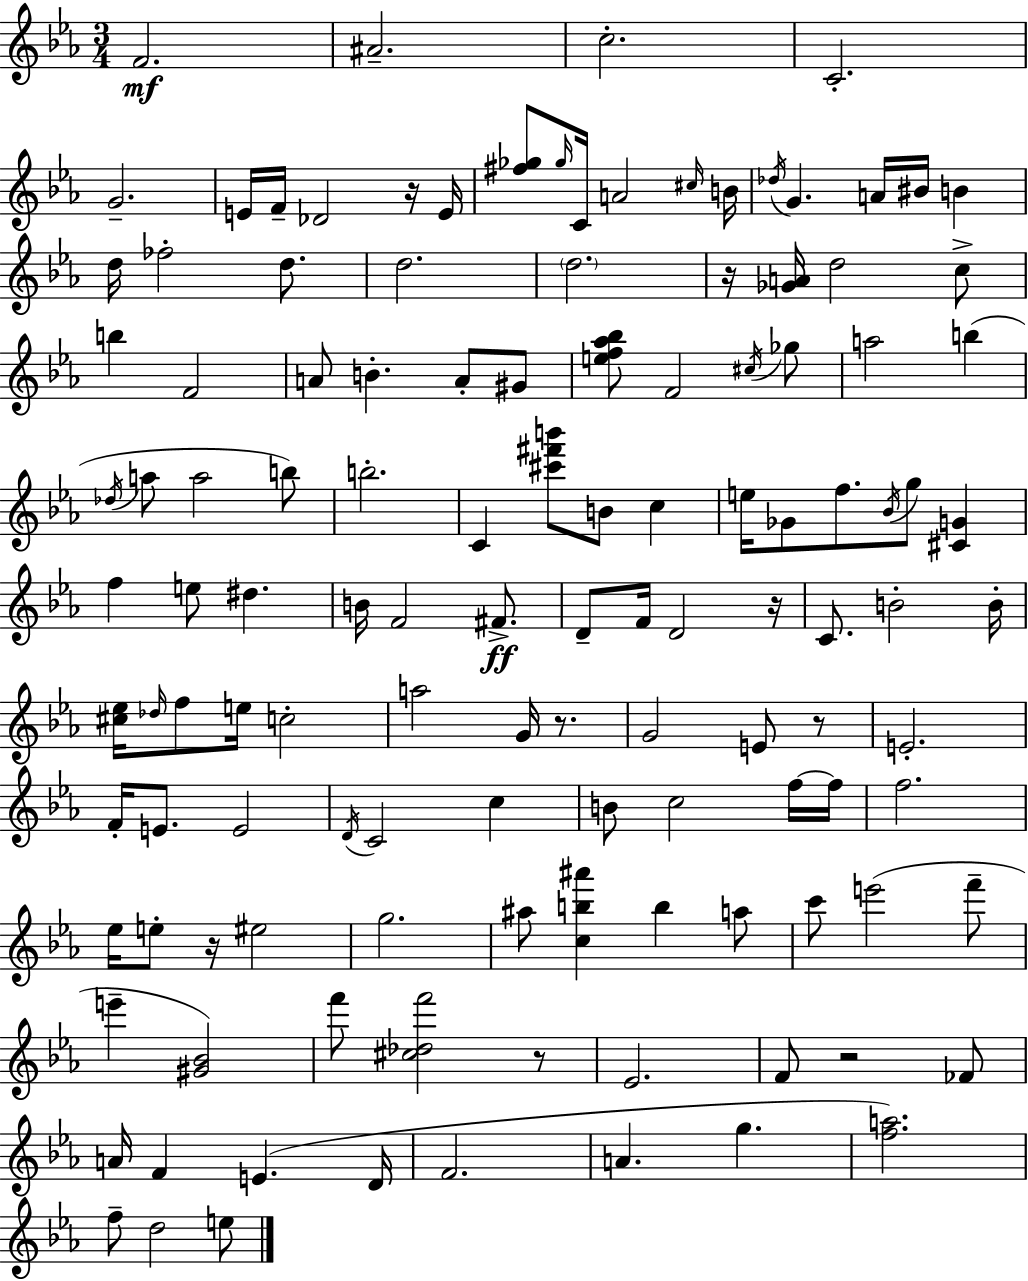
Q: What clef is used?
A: treble